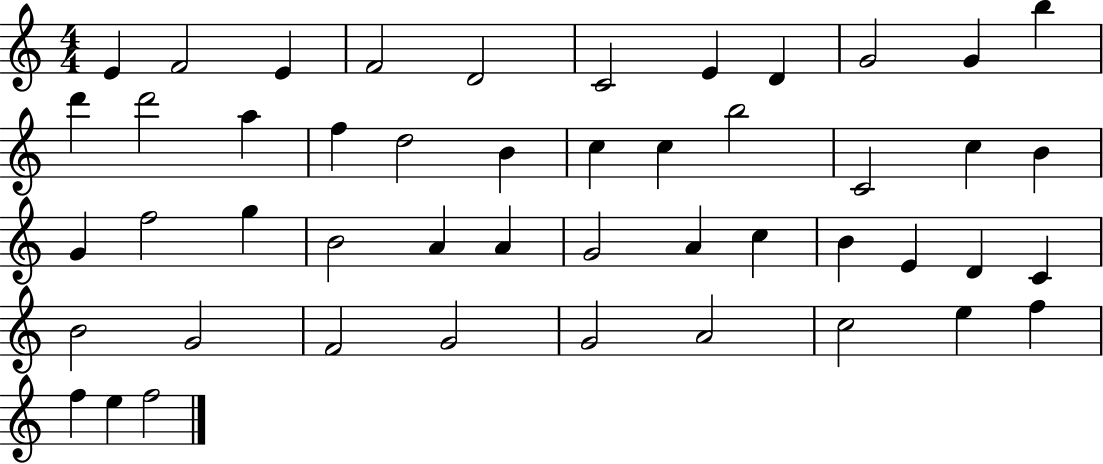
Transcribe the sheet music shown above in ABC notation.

X:1
T:
M:4/4
L:1/8
K:C
E2 F4 E2 | F4 D4 | C4 E2 D2 | G4 G2 b2 |
d'2 d'4 a2 | f2 d4 B2 | c2 c2 b4 | C4 c2 B2 |
G2 f4 g2 | B4 A2 A2 | G4 A2 c2 | B2 E2 D2 C2 |
B4 G4 | F4 G4 | G4 A4 | c4 e2 f2 |
f2 e2 f4 |]